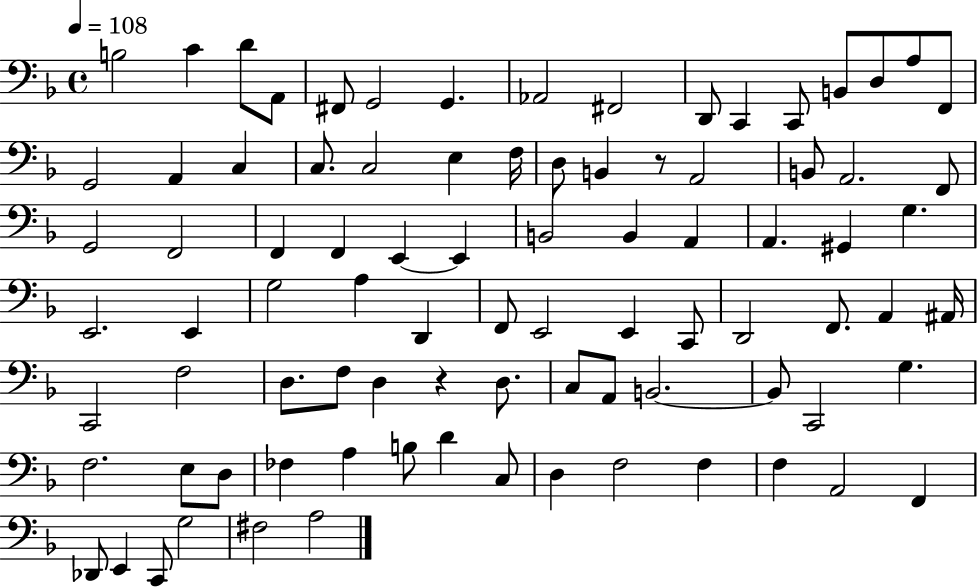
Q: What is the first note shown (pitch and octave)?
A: B3